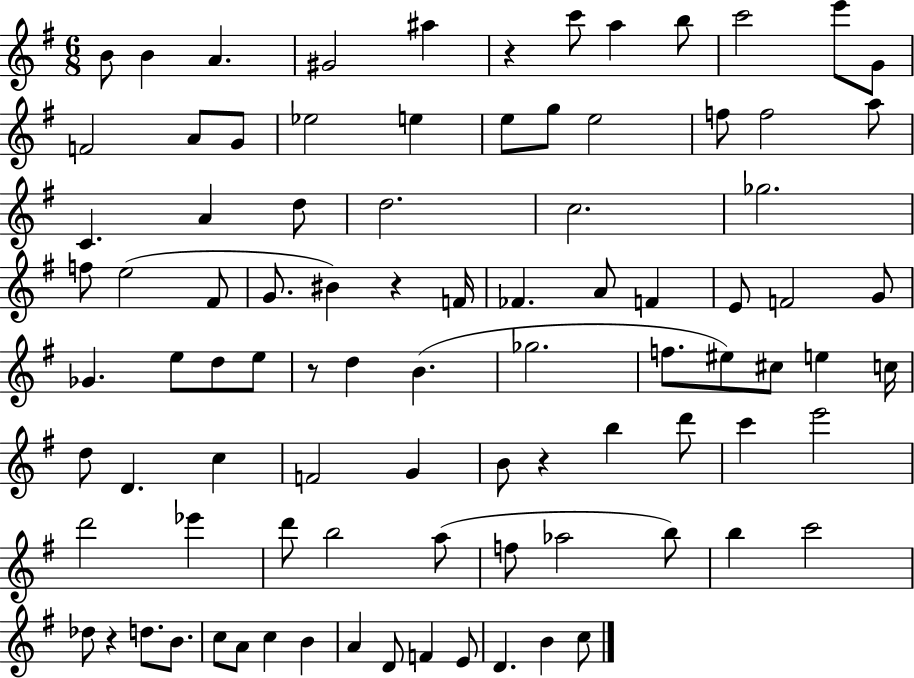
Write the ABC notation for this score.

X:1
T:
M:6/8
L:1/8
K:G
B B2 A3 | ^G4 ^a2 | z2 c' a2 b | c'4 e' G |
=F4 A G | _e4 =e2 | e g e4 | =f =f4 a |
C3 A2 d | d6 | c6 | _g6 |
=f (e4 ^F | G3/2 ^B2) z2 =F/2 | _F3 A =F2 | E =F4 G |
_G3 e d e | z d2 (B3 | _g6 | =f3/2 ^e) ^c =e2 =c/2 |
d D3 c2 | =F4 G2 | B z2 b2 d' | c'2 e'4 |
d'4 _e'2 | d' b4 (a | =f _a4 b) | b2 c'4 |
_d z2 =d3/2 B3/2 | c A c2 B2 | A2 D =F2 E | D3 B2 c |]